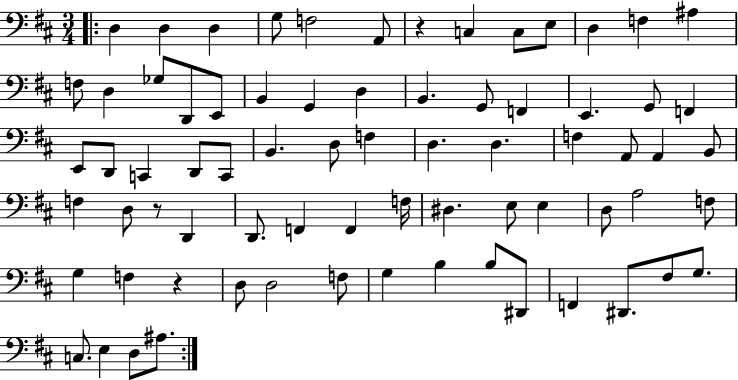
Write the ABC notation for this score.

X:1
T:
M:3/4
L:1/8
K:D clef=bass
|: D,2 D,2 D,2 | G, =F,4 A,, | z2 =C,2 =C, E, | D,2 =F,2 ^A,2 |
=F, D,2 _G, D,, E,, | B,,2 G,,2 D,2 | B,,3 G,, =F,,2 | E,,3 G,, =F,,2 |
E,, D,, =C,,2 D,, =C,, | B,,3 D, =F,2 | D,3 D,3 | =F,2 A,, A,,2 B,, |
=F,2 D, z D,,2 | D,,3/2 =F,,2 =F,,2 =F,/2 | ^D,3 E, E,2 | D, A,4 =F, |
G,2 =F,2 z2 | D, D,4 =F, | G,2 B,2 B, ^D,, | =F,,2 ^D,,3/2 ^F, G,3/2 |
=C,3/2 E,2 D, ^A,3/2 :|